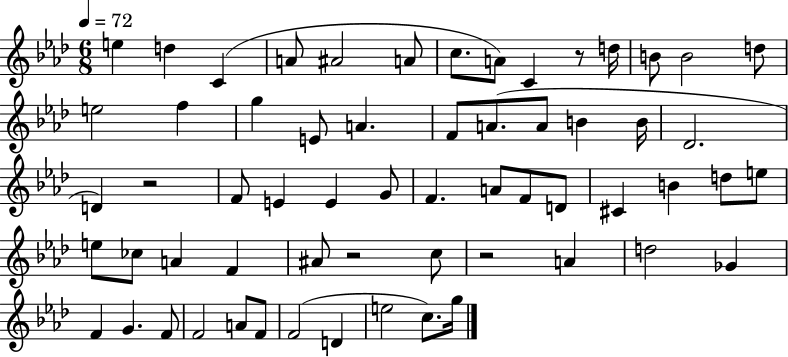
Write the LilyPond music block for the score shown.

{
  \clef treble
  \numericTimeSignature
  \time 6/8
  \key aes \major
  \tempo 4 = 72
  e''4 d''4 c'4( | a'8 ais'2 a'8 | c''8. a'8) c'4 r8 d''16 | b'8 b'2 d''8 | \break e''2 f''4 | g''4 e'8 a'4. | f'8 a'8.( a'8 b'4 b'16 | des'2. | \break d'4) r2 | f'8 e'4 e'4 g'8 | f'4. a'8 f'8 d'8 | cis'4 b'4 d''8 e''8 | \break e''8 ces''8 a'4 f'4 | ais'8 r2 c''8 | r2 a'4 | d''2 ges'4 | \break f'4 g'4. f'8 | f'2 a'8 f'8 | f'2( d'4 | e''2 c''8.) g''16 | \break \bar "|."
}